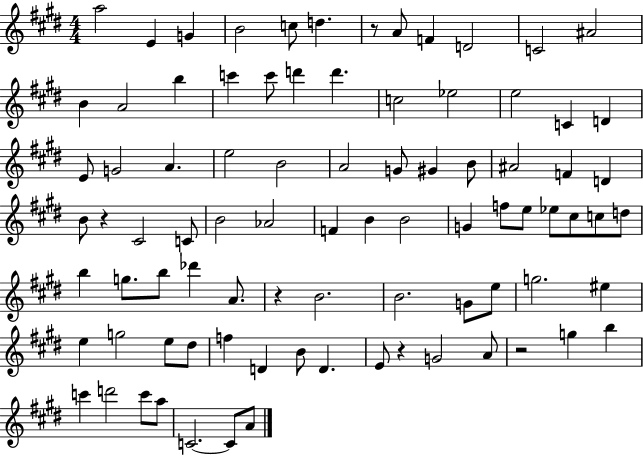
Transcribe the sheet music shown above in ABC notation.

X:1
T:
M:4/4
L:1/8
K:E
a4 E2 =G2 | B4 =c =d3 | z A =F2 =D4 | =C4 ^A4 |
B2 A4 b2 | =c'2 =c' =d'2 =d'3 | =c4 _e4 | e4 =C2 =D2 |
E =G4 A3 | e4 B4 | A4 =G ^G2 B | ^A4 =F2 =D2 |
B z2 C4 =C | B4 _A4 | =F2 B2 B4 | =G2 =f e _e c =c =d |
b2 =g3/2 b _d'2 A3/2 | z2 B6 | B6 =G e | =g6 ^e2 |
e2 =g4 e d | =f2 =D2 B =D3 | E z2 =G4 A | z4 =g2 b2 |
=c'2 =d'4 =c' a | =C6- =C A |]